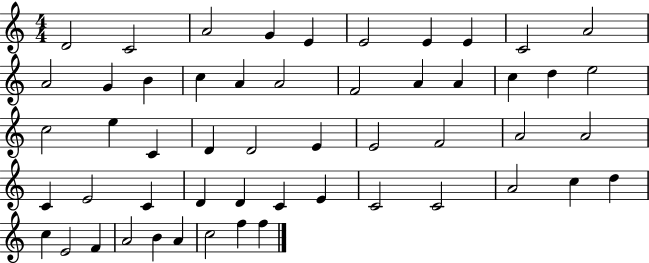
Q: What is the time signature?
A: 4/4